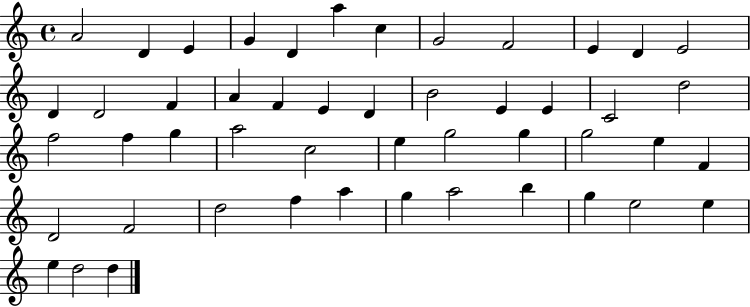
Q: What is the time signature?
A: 4/4